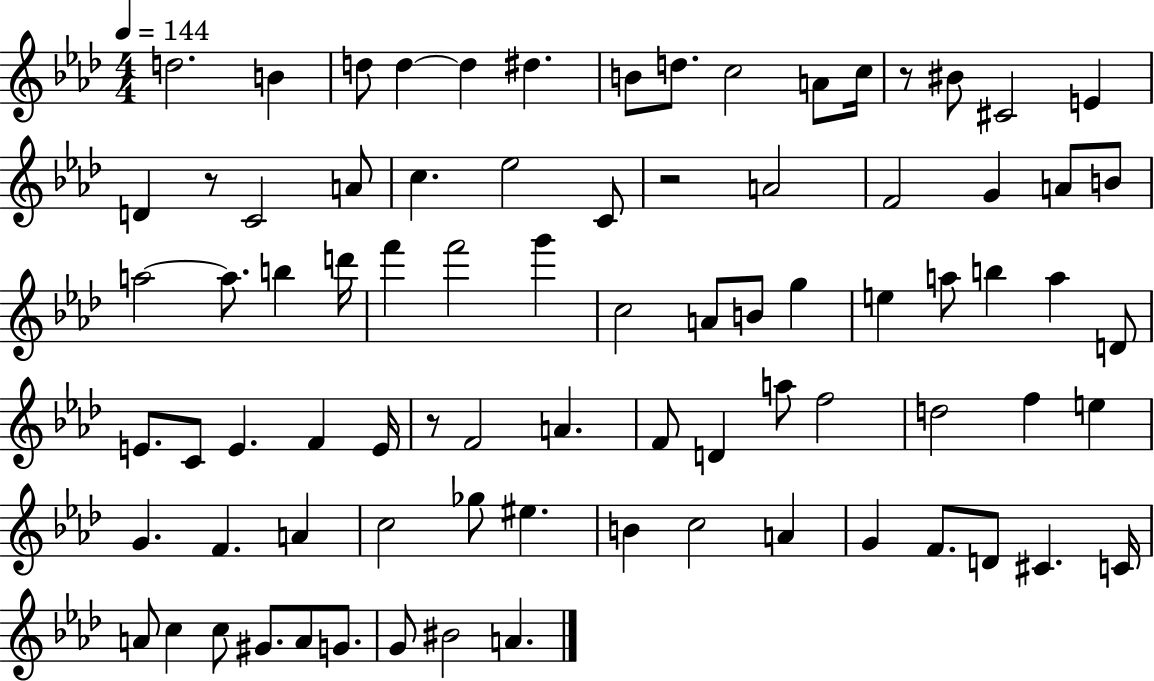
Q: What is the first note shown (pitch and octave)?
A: D5